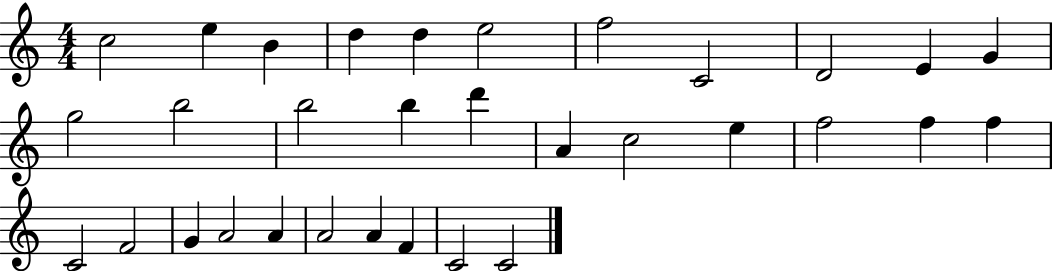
{
  \clef treble
  \numericTimeSignature
  \time 4/4
  \key c \major
  c''2 e''4 b'4 | d''4 d''4 e''2 | f''2 c'2 | d'2 e'4 g'4 | \break g''2 b''2 | b''2 b''4 d'''4 | a'4 c''2 e''4 | f''2 f''4 f''4 | \break c'2 f'2 | g'4 a'2 a'4 | a'2 a'4 f'4 | c'2 c'2 | \break \bar "|."
}